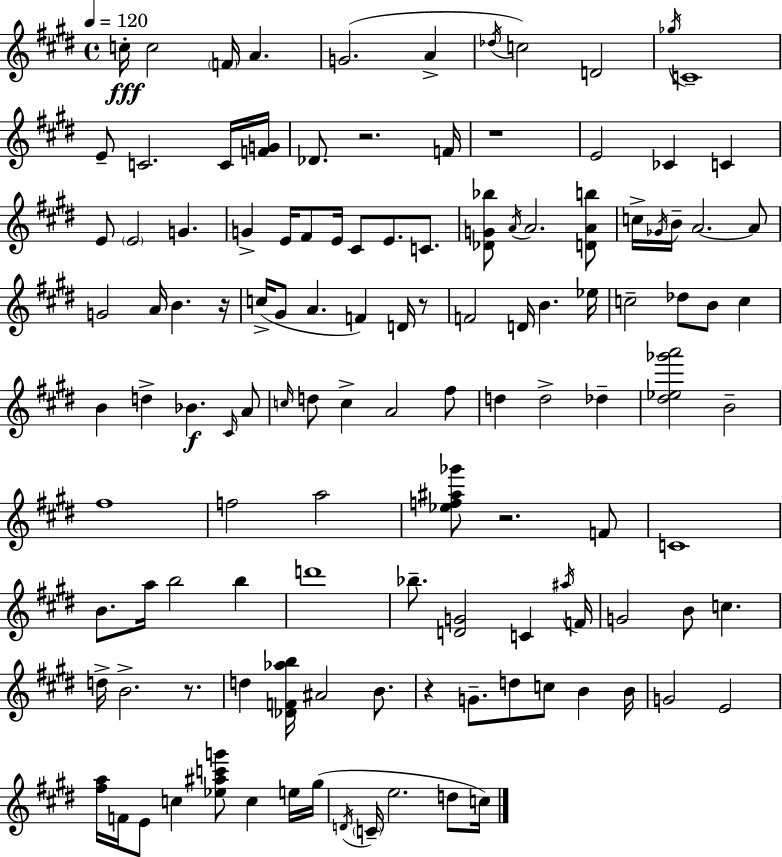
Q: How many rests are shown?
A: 7